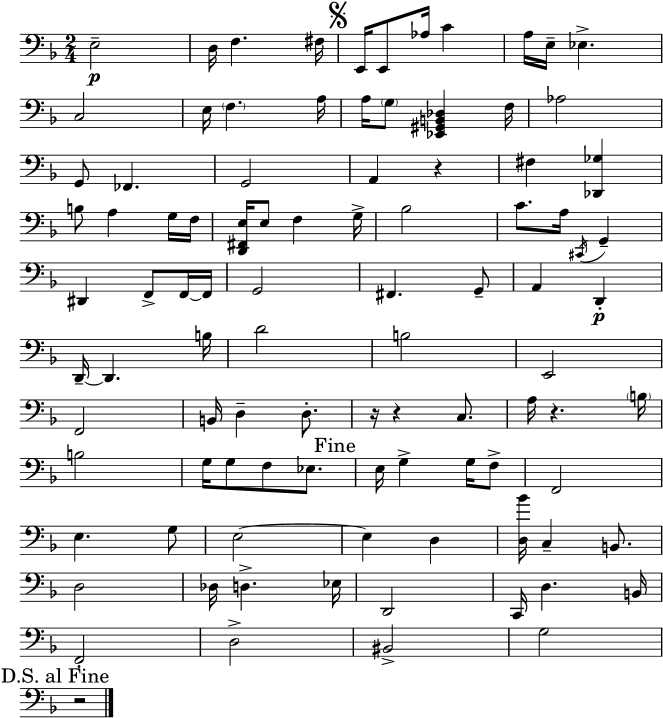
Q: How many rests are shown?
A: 5